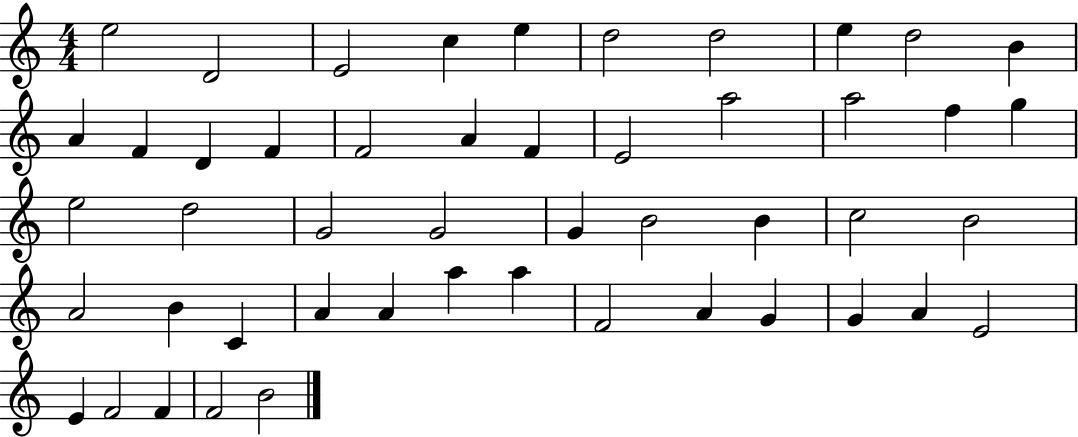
X:1
T:
M:4/4
L:1/8
K:C
e4 D4 | E4 c2 e2 | d4 d4 | e2 d4 B2 |
A2 F2 D2 F2 | F4 A2 F2 | E4 a4 | a4 f2 g2 |
e4 d4 | G4 G4 | G2 B4 B2 | c4 B4 |
A4 B2 C2 | A2 A2 a2 a2 | F4 A2 G2 | G2 A2 E4 |
E2 F4 F2 | F4 B4 |]